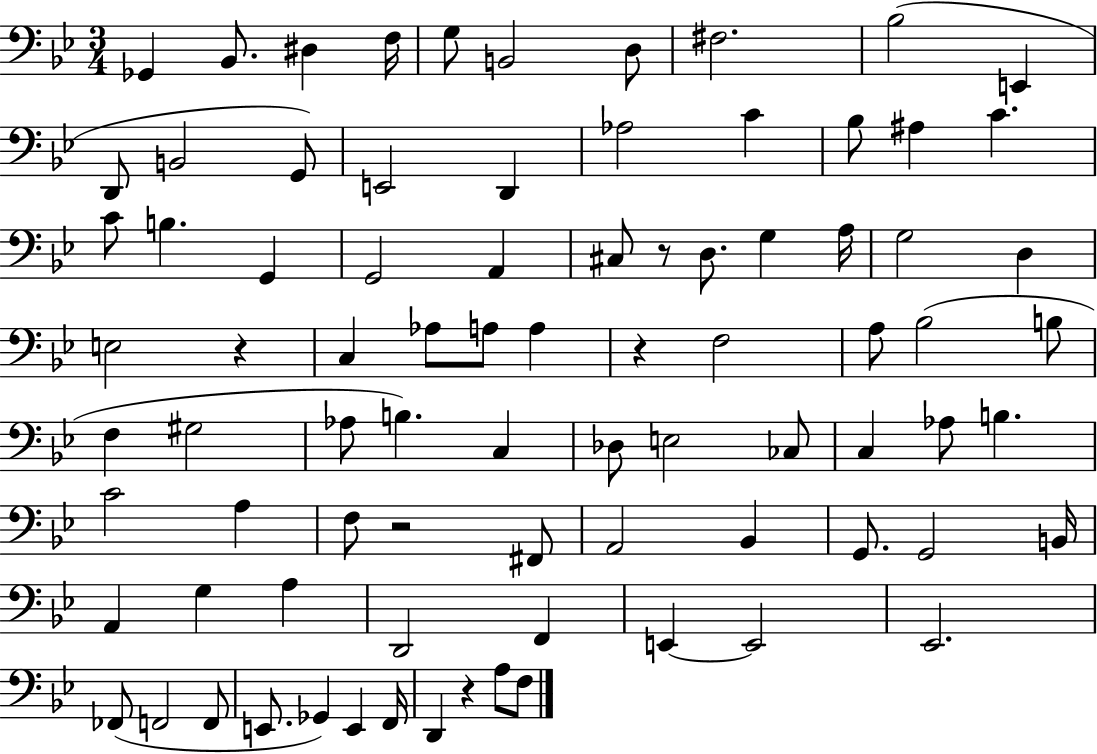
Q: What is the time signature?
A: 3/4